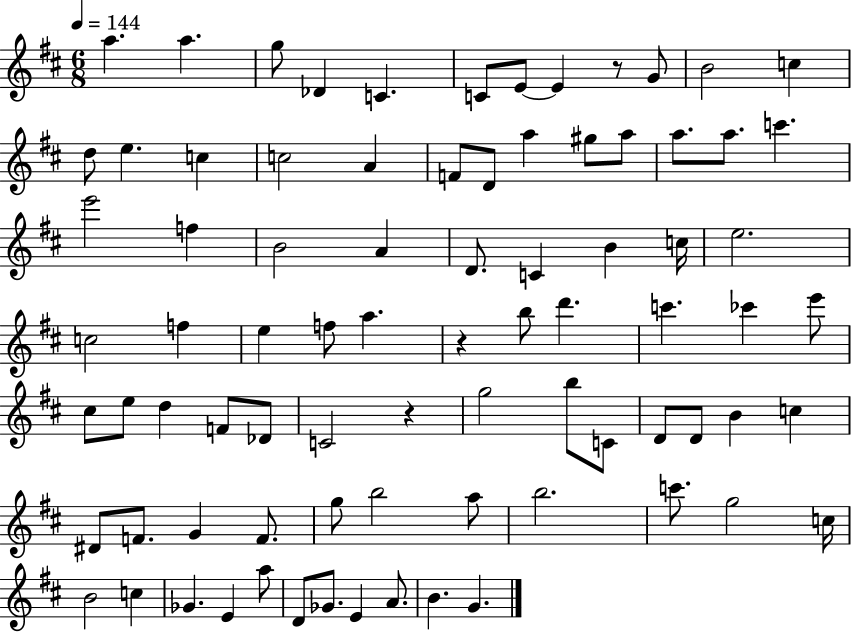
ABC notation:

X:1
T:
M:6/8
L:1/8
Q:1/4=144
K:D
a3 a3 | g _D2 =C3 | =C E- E2 z G | B4 =c2 |
d e3 =c2 | =c4 A2 | =F D a2 ^g a | a3/2 a3/2 =c'3 |
e'4 =f2 | B4 A2 | D3/2 =C2 B2 =c/2 | e6 |
=c4 =f2 | e2 =f a3 | z2 b d'3 | =c'3 _c'2 e' |
c e d2 =F _D | =C4 z2 | g4 b =C | D D B2 =c2 |
^D =F3/2 G2 =F3/2 | g b4 a | b6 | =c'3/2 g4 =c/2 |
B4 =c2 | _G3 E2 a | D _G3/2 E2 A3/2 | B3 G3 |]